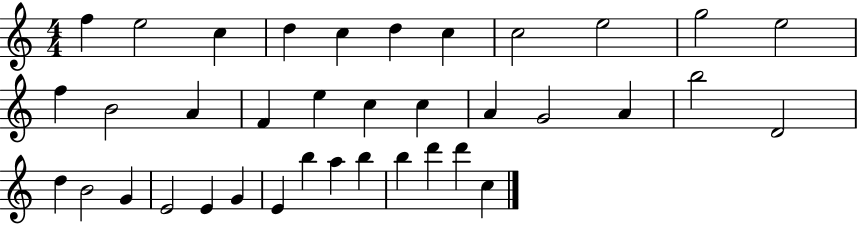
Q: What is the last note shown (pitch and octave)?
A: C5